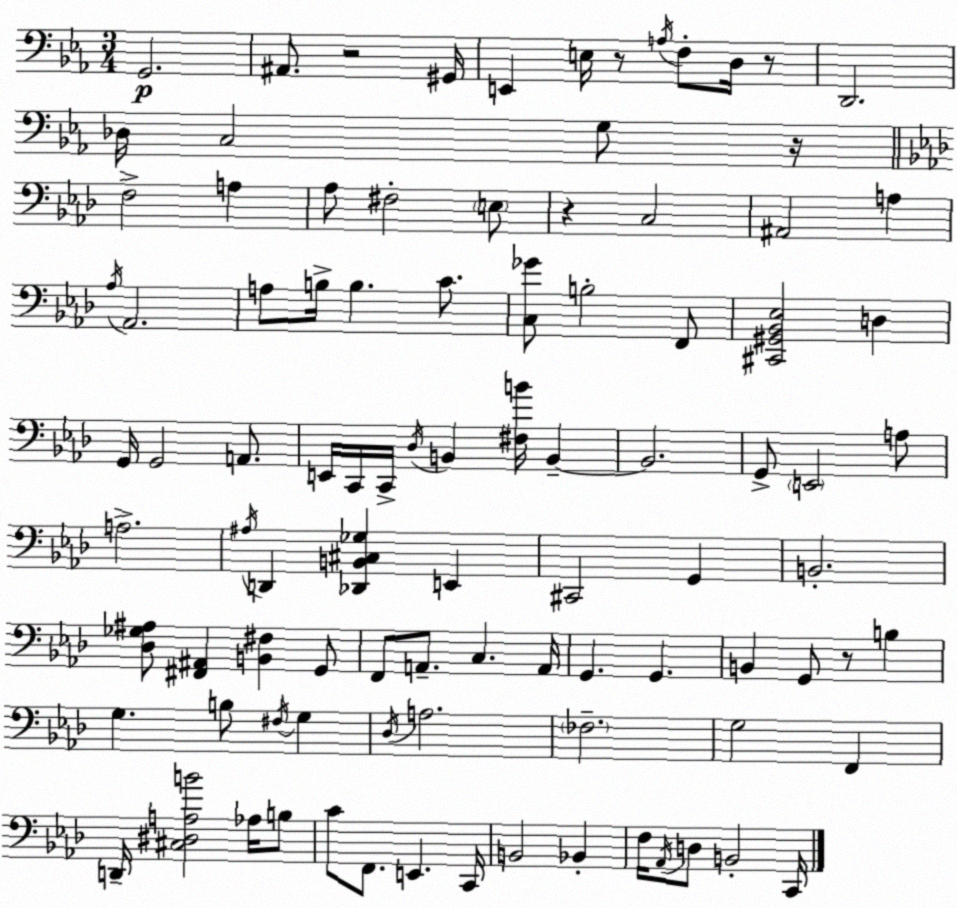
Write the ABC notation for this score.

X:1
T:
M:3/4
L:1/8
K:Cm clef=bass
!p!G,,6 | ^A,,3/2 z4 ^G,,/2 | =E,,2 =E,/2 z {/=A,/2} .F, D,/2 z | D,,6 |
_D,/2 C,4 G, z/2 ||
K:Fm clef=bass
!accent!F,4 =A,2 | A, .^F,4 =E, | z2 C,4 | ^A,,4 =A,2 |
{/A,/2} A,,6 | =A, !accent!=B,/2 =B,3 C3/2 | [C,_G] .=B,4 F,, | [^C,,^G,,B,,E,]4 =D,2 |
G,,/2 G,,4 =A,,3/2 | =E,,/2 C,,/2 !accent!C,,/2 {/D,/2} =B,,2 [^F,=B]/2 !tenuto!=B,,2- | =B,,6 | !accent!G,, =E,,4 =A, |
!accent!=A,6 | {/^A,/2} =D,,2 [_D,,=B,,^C,_G,]2 =E,,2 | ^C,,4 G,,2 | .=B,,6 |
[D,_G,^A,] [^F,,^A,,]2 [=B,,^F,]2 =G,, | F,, !tenuto!=A,,3/2 C,3 =A,,/2 | G,,3 G,,3 | =B,,2 G,, z =B,2 |
G,3 =B, {/^F,/2} G,2 | {/D,/2} =A,6 | !tenuto!_F,6 | G,4 F,,2 |
!tenuto!=D,,/2 [^C,^D,=A,=B]4 _A,/2 =B, | C F,,3/2 =E,,3 C,,/2 | =B,,4 ._B,,2 | F,/2 {/A,,/2} =D, .=B,,4 C,,/2 |]